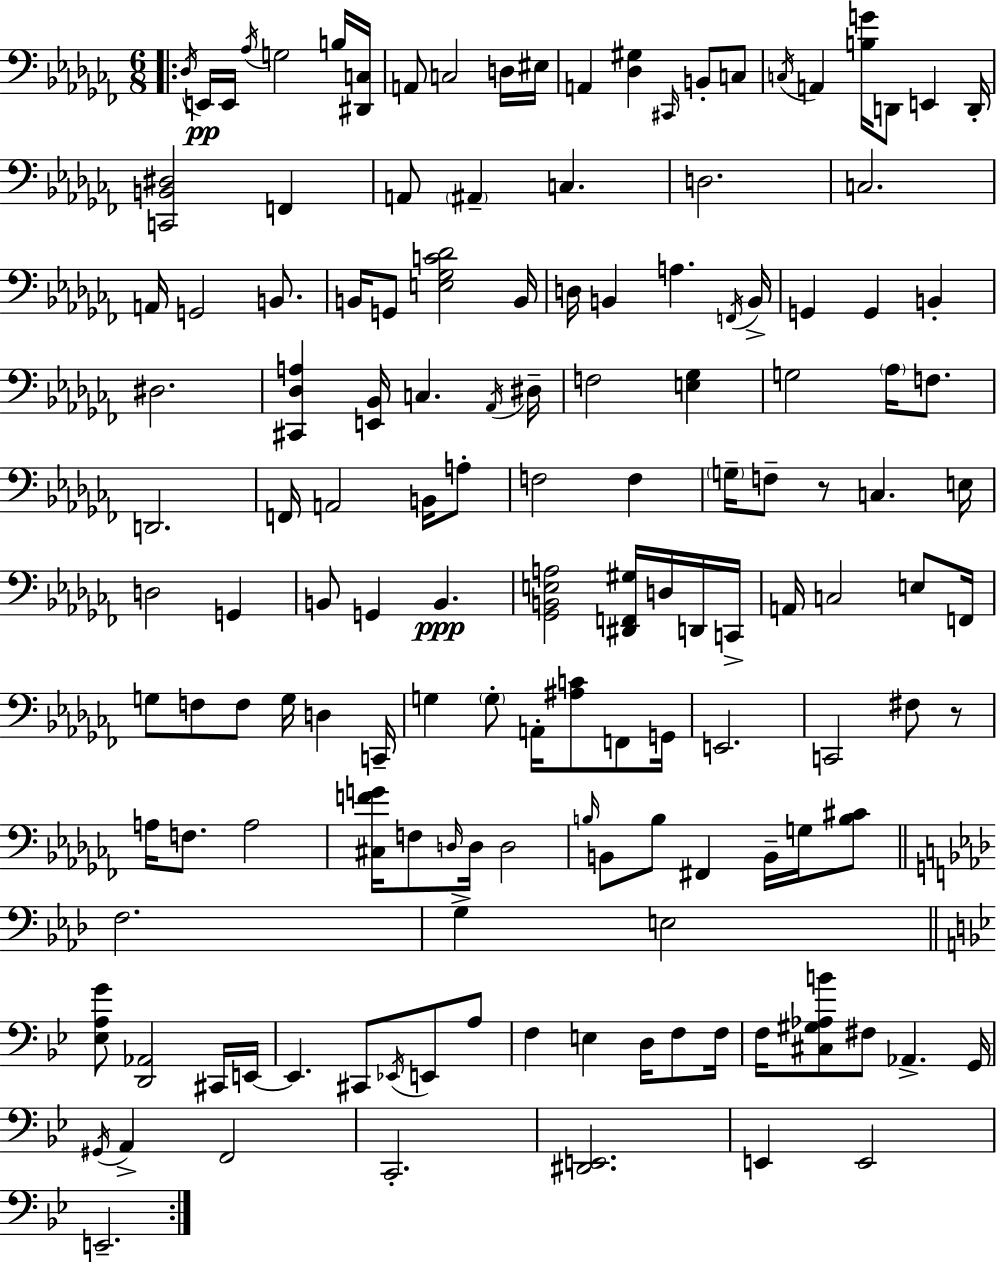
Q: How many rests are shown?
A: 2